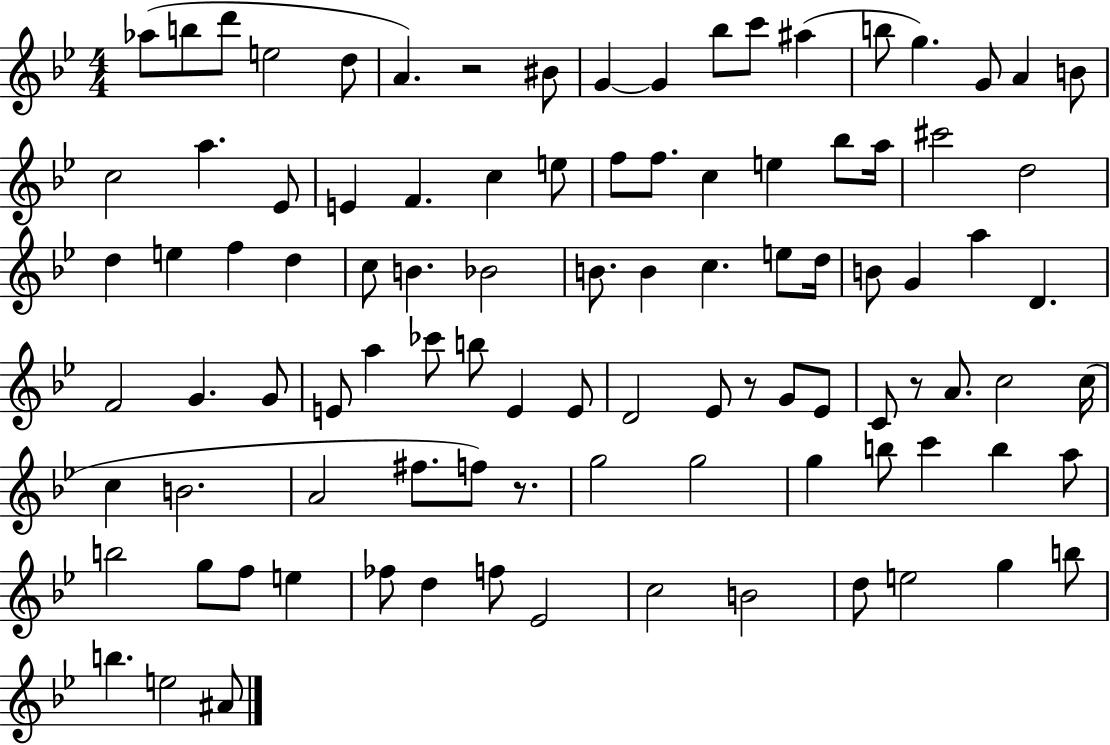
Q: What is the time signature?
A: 4/4